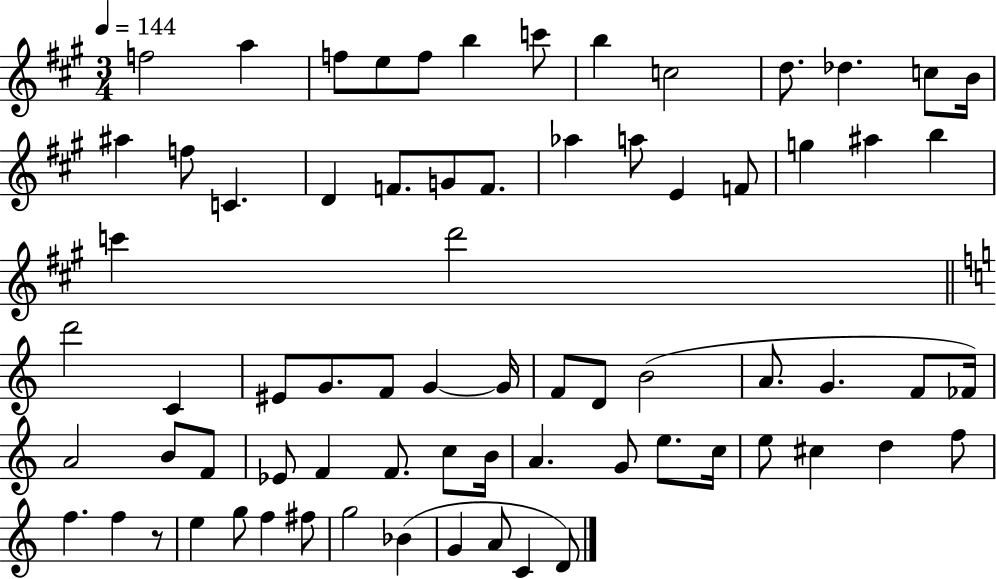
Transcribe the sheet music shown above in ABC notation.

X:1
T:
M:3/4
L:1/8
Q:1/4=144
K:A
=f4 a2 | =f e =f b2 =c' | b2 =c4 | d3/2 _d3 =c B/2 |
^a2 =f =C3 | D2 =F3/2 =G =F3/2 | _a2 =a E2 =F | =g2 ^a2 b2 |
=c'2 d'4 ||
K:C
d'4 C2 | ^E G3/2 F G2- G/2 | F D (B4 | A3/2 G3 F _F/2) |
A4 B F | _E F2 F3/2 c B/2 | A3 G e3/2 c/2 | e ^c2 d2 f |
f3 f2 z | e2 g f2 ^f | g4 (_B2 | G2 A C2 D) |]